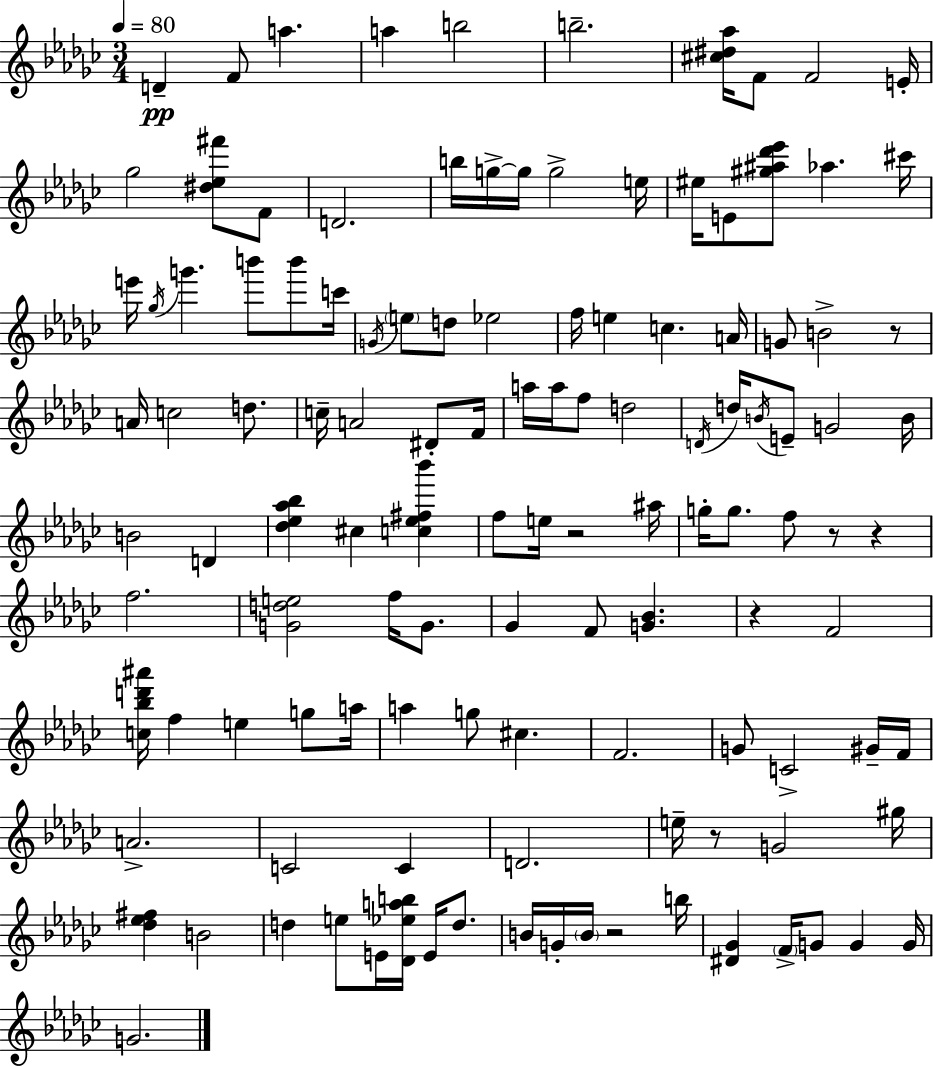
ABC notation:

X:1
T:
M:3/4
L:1/8
Q:1/4=80
K:Ebm
!pp!!tenuto!=D2 F =a3 | =a2 =b4 | !tenuto!=b6 | [^c^da]/2 F F4 .=E/2 |
g4 [^de^f'] =F | =D6 | =b/2 !accent!=g/2- =g/2 !accent!=g4 =e/2 | ^e/2 =E [^g^ad'_e'] _a3 ^c'/2 |
=e'/2 {/g/2} =g'3 =b' =b' =c'/2 | {/=G/2} =e =d _e4 | f/2 =e2 =c3 =A/2 | =G !accent!=B4 z |
=A/2 =c4 =d3/2 | !tenuto!=c/2 =A4 .^D F/2 | =a/2 =a/2 f =d4 | {/=D/2} =d/2 {/=B/2} !tenuto!=E =G4 =B/2 |
=B4 =D2 | [deab]2 ^c2 [=ce^fb']2 | f =e/2 z4 ^a/2 | .=g/2 =g3/2 f z z2 |
f6 | [=G=d=e]4 f/2 =G3/2 | G2 F [=GB]3 | z2 F4 |
[=cb=d'^a']/2 f2 =e2 =g =a/2 | =a2 =g ^c3 | F6 | =G !accent!=C4 !tenuto!^G/2 F/2 |
!accent!=A6 | =C4 =C2 | =D6 | !tenuto!=e/2 z =G4 ^g/2 |
[de^f]2 =B4 | =d2 =e =E/2 [_D_e=a=b]/2 =E/2 =d3/2 | =B/2 .=G/2 =B/2 z4 =b/2 | [^DG]2 !accent!F/2 =G =G2 =G/2 |
=G6 |]